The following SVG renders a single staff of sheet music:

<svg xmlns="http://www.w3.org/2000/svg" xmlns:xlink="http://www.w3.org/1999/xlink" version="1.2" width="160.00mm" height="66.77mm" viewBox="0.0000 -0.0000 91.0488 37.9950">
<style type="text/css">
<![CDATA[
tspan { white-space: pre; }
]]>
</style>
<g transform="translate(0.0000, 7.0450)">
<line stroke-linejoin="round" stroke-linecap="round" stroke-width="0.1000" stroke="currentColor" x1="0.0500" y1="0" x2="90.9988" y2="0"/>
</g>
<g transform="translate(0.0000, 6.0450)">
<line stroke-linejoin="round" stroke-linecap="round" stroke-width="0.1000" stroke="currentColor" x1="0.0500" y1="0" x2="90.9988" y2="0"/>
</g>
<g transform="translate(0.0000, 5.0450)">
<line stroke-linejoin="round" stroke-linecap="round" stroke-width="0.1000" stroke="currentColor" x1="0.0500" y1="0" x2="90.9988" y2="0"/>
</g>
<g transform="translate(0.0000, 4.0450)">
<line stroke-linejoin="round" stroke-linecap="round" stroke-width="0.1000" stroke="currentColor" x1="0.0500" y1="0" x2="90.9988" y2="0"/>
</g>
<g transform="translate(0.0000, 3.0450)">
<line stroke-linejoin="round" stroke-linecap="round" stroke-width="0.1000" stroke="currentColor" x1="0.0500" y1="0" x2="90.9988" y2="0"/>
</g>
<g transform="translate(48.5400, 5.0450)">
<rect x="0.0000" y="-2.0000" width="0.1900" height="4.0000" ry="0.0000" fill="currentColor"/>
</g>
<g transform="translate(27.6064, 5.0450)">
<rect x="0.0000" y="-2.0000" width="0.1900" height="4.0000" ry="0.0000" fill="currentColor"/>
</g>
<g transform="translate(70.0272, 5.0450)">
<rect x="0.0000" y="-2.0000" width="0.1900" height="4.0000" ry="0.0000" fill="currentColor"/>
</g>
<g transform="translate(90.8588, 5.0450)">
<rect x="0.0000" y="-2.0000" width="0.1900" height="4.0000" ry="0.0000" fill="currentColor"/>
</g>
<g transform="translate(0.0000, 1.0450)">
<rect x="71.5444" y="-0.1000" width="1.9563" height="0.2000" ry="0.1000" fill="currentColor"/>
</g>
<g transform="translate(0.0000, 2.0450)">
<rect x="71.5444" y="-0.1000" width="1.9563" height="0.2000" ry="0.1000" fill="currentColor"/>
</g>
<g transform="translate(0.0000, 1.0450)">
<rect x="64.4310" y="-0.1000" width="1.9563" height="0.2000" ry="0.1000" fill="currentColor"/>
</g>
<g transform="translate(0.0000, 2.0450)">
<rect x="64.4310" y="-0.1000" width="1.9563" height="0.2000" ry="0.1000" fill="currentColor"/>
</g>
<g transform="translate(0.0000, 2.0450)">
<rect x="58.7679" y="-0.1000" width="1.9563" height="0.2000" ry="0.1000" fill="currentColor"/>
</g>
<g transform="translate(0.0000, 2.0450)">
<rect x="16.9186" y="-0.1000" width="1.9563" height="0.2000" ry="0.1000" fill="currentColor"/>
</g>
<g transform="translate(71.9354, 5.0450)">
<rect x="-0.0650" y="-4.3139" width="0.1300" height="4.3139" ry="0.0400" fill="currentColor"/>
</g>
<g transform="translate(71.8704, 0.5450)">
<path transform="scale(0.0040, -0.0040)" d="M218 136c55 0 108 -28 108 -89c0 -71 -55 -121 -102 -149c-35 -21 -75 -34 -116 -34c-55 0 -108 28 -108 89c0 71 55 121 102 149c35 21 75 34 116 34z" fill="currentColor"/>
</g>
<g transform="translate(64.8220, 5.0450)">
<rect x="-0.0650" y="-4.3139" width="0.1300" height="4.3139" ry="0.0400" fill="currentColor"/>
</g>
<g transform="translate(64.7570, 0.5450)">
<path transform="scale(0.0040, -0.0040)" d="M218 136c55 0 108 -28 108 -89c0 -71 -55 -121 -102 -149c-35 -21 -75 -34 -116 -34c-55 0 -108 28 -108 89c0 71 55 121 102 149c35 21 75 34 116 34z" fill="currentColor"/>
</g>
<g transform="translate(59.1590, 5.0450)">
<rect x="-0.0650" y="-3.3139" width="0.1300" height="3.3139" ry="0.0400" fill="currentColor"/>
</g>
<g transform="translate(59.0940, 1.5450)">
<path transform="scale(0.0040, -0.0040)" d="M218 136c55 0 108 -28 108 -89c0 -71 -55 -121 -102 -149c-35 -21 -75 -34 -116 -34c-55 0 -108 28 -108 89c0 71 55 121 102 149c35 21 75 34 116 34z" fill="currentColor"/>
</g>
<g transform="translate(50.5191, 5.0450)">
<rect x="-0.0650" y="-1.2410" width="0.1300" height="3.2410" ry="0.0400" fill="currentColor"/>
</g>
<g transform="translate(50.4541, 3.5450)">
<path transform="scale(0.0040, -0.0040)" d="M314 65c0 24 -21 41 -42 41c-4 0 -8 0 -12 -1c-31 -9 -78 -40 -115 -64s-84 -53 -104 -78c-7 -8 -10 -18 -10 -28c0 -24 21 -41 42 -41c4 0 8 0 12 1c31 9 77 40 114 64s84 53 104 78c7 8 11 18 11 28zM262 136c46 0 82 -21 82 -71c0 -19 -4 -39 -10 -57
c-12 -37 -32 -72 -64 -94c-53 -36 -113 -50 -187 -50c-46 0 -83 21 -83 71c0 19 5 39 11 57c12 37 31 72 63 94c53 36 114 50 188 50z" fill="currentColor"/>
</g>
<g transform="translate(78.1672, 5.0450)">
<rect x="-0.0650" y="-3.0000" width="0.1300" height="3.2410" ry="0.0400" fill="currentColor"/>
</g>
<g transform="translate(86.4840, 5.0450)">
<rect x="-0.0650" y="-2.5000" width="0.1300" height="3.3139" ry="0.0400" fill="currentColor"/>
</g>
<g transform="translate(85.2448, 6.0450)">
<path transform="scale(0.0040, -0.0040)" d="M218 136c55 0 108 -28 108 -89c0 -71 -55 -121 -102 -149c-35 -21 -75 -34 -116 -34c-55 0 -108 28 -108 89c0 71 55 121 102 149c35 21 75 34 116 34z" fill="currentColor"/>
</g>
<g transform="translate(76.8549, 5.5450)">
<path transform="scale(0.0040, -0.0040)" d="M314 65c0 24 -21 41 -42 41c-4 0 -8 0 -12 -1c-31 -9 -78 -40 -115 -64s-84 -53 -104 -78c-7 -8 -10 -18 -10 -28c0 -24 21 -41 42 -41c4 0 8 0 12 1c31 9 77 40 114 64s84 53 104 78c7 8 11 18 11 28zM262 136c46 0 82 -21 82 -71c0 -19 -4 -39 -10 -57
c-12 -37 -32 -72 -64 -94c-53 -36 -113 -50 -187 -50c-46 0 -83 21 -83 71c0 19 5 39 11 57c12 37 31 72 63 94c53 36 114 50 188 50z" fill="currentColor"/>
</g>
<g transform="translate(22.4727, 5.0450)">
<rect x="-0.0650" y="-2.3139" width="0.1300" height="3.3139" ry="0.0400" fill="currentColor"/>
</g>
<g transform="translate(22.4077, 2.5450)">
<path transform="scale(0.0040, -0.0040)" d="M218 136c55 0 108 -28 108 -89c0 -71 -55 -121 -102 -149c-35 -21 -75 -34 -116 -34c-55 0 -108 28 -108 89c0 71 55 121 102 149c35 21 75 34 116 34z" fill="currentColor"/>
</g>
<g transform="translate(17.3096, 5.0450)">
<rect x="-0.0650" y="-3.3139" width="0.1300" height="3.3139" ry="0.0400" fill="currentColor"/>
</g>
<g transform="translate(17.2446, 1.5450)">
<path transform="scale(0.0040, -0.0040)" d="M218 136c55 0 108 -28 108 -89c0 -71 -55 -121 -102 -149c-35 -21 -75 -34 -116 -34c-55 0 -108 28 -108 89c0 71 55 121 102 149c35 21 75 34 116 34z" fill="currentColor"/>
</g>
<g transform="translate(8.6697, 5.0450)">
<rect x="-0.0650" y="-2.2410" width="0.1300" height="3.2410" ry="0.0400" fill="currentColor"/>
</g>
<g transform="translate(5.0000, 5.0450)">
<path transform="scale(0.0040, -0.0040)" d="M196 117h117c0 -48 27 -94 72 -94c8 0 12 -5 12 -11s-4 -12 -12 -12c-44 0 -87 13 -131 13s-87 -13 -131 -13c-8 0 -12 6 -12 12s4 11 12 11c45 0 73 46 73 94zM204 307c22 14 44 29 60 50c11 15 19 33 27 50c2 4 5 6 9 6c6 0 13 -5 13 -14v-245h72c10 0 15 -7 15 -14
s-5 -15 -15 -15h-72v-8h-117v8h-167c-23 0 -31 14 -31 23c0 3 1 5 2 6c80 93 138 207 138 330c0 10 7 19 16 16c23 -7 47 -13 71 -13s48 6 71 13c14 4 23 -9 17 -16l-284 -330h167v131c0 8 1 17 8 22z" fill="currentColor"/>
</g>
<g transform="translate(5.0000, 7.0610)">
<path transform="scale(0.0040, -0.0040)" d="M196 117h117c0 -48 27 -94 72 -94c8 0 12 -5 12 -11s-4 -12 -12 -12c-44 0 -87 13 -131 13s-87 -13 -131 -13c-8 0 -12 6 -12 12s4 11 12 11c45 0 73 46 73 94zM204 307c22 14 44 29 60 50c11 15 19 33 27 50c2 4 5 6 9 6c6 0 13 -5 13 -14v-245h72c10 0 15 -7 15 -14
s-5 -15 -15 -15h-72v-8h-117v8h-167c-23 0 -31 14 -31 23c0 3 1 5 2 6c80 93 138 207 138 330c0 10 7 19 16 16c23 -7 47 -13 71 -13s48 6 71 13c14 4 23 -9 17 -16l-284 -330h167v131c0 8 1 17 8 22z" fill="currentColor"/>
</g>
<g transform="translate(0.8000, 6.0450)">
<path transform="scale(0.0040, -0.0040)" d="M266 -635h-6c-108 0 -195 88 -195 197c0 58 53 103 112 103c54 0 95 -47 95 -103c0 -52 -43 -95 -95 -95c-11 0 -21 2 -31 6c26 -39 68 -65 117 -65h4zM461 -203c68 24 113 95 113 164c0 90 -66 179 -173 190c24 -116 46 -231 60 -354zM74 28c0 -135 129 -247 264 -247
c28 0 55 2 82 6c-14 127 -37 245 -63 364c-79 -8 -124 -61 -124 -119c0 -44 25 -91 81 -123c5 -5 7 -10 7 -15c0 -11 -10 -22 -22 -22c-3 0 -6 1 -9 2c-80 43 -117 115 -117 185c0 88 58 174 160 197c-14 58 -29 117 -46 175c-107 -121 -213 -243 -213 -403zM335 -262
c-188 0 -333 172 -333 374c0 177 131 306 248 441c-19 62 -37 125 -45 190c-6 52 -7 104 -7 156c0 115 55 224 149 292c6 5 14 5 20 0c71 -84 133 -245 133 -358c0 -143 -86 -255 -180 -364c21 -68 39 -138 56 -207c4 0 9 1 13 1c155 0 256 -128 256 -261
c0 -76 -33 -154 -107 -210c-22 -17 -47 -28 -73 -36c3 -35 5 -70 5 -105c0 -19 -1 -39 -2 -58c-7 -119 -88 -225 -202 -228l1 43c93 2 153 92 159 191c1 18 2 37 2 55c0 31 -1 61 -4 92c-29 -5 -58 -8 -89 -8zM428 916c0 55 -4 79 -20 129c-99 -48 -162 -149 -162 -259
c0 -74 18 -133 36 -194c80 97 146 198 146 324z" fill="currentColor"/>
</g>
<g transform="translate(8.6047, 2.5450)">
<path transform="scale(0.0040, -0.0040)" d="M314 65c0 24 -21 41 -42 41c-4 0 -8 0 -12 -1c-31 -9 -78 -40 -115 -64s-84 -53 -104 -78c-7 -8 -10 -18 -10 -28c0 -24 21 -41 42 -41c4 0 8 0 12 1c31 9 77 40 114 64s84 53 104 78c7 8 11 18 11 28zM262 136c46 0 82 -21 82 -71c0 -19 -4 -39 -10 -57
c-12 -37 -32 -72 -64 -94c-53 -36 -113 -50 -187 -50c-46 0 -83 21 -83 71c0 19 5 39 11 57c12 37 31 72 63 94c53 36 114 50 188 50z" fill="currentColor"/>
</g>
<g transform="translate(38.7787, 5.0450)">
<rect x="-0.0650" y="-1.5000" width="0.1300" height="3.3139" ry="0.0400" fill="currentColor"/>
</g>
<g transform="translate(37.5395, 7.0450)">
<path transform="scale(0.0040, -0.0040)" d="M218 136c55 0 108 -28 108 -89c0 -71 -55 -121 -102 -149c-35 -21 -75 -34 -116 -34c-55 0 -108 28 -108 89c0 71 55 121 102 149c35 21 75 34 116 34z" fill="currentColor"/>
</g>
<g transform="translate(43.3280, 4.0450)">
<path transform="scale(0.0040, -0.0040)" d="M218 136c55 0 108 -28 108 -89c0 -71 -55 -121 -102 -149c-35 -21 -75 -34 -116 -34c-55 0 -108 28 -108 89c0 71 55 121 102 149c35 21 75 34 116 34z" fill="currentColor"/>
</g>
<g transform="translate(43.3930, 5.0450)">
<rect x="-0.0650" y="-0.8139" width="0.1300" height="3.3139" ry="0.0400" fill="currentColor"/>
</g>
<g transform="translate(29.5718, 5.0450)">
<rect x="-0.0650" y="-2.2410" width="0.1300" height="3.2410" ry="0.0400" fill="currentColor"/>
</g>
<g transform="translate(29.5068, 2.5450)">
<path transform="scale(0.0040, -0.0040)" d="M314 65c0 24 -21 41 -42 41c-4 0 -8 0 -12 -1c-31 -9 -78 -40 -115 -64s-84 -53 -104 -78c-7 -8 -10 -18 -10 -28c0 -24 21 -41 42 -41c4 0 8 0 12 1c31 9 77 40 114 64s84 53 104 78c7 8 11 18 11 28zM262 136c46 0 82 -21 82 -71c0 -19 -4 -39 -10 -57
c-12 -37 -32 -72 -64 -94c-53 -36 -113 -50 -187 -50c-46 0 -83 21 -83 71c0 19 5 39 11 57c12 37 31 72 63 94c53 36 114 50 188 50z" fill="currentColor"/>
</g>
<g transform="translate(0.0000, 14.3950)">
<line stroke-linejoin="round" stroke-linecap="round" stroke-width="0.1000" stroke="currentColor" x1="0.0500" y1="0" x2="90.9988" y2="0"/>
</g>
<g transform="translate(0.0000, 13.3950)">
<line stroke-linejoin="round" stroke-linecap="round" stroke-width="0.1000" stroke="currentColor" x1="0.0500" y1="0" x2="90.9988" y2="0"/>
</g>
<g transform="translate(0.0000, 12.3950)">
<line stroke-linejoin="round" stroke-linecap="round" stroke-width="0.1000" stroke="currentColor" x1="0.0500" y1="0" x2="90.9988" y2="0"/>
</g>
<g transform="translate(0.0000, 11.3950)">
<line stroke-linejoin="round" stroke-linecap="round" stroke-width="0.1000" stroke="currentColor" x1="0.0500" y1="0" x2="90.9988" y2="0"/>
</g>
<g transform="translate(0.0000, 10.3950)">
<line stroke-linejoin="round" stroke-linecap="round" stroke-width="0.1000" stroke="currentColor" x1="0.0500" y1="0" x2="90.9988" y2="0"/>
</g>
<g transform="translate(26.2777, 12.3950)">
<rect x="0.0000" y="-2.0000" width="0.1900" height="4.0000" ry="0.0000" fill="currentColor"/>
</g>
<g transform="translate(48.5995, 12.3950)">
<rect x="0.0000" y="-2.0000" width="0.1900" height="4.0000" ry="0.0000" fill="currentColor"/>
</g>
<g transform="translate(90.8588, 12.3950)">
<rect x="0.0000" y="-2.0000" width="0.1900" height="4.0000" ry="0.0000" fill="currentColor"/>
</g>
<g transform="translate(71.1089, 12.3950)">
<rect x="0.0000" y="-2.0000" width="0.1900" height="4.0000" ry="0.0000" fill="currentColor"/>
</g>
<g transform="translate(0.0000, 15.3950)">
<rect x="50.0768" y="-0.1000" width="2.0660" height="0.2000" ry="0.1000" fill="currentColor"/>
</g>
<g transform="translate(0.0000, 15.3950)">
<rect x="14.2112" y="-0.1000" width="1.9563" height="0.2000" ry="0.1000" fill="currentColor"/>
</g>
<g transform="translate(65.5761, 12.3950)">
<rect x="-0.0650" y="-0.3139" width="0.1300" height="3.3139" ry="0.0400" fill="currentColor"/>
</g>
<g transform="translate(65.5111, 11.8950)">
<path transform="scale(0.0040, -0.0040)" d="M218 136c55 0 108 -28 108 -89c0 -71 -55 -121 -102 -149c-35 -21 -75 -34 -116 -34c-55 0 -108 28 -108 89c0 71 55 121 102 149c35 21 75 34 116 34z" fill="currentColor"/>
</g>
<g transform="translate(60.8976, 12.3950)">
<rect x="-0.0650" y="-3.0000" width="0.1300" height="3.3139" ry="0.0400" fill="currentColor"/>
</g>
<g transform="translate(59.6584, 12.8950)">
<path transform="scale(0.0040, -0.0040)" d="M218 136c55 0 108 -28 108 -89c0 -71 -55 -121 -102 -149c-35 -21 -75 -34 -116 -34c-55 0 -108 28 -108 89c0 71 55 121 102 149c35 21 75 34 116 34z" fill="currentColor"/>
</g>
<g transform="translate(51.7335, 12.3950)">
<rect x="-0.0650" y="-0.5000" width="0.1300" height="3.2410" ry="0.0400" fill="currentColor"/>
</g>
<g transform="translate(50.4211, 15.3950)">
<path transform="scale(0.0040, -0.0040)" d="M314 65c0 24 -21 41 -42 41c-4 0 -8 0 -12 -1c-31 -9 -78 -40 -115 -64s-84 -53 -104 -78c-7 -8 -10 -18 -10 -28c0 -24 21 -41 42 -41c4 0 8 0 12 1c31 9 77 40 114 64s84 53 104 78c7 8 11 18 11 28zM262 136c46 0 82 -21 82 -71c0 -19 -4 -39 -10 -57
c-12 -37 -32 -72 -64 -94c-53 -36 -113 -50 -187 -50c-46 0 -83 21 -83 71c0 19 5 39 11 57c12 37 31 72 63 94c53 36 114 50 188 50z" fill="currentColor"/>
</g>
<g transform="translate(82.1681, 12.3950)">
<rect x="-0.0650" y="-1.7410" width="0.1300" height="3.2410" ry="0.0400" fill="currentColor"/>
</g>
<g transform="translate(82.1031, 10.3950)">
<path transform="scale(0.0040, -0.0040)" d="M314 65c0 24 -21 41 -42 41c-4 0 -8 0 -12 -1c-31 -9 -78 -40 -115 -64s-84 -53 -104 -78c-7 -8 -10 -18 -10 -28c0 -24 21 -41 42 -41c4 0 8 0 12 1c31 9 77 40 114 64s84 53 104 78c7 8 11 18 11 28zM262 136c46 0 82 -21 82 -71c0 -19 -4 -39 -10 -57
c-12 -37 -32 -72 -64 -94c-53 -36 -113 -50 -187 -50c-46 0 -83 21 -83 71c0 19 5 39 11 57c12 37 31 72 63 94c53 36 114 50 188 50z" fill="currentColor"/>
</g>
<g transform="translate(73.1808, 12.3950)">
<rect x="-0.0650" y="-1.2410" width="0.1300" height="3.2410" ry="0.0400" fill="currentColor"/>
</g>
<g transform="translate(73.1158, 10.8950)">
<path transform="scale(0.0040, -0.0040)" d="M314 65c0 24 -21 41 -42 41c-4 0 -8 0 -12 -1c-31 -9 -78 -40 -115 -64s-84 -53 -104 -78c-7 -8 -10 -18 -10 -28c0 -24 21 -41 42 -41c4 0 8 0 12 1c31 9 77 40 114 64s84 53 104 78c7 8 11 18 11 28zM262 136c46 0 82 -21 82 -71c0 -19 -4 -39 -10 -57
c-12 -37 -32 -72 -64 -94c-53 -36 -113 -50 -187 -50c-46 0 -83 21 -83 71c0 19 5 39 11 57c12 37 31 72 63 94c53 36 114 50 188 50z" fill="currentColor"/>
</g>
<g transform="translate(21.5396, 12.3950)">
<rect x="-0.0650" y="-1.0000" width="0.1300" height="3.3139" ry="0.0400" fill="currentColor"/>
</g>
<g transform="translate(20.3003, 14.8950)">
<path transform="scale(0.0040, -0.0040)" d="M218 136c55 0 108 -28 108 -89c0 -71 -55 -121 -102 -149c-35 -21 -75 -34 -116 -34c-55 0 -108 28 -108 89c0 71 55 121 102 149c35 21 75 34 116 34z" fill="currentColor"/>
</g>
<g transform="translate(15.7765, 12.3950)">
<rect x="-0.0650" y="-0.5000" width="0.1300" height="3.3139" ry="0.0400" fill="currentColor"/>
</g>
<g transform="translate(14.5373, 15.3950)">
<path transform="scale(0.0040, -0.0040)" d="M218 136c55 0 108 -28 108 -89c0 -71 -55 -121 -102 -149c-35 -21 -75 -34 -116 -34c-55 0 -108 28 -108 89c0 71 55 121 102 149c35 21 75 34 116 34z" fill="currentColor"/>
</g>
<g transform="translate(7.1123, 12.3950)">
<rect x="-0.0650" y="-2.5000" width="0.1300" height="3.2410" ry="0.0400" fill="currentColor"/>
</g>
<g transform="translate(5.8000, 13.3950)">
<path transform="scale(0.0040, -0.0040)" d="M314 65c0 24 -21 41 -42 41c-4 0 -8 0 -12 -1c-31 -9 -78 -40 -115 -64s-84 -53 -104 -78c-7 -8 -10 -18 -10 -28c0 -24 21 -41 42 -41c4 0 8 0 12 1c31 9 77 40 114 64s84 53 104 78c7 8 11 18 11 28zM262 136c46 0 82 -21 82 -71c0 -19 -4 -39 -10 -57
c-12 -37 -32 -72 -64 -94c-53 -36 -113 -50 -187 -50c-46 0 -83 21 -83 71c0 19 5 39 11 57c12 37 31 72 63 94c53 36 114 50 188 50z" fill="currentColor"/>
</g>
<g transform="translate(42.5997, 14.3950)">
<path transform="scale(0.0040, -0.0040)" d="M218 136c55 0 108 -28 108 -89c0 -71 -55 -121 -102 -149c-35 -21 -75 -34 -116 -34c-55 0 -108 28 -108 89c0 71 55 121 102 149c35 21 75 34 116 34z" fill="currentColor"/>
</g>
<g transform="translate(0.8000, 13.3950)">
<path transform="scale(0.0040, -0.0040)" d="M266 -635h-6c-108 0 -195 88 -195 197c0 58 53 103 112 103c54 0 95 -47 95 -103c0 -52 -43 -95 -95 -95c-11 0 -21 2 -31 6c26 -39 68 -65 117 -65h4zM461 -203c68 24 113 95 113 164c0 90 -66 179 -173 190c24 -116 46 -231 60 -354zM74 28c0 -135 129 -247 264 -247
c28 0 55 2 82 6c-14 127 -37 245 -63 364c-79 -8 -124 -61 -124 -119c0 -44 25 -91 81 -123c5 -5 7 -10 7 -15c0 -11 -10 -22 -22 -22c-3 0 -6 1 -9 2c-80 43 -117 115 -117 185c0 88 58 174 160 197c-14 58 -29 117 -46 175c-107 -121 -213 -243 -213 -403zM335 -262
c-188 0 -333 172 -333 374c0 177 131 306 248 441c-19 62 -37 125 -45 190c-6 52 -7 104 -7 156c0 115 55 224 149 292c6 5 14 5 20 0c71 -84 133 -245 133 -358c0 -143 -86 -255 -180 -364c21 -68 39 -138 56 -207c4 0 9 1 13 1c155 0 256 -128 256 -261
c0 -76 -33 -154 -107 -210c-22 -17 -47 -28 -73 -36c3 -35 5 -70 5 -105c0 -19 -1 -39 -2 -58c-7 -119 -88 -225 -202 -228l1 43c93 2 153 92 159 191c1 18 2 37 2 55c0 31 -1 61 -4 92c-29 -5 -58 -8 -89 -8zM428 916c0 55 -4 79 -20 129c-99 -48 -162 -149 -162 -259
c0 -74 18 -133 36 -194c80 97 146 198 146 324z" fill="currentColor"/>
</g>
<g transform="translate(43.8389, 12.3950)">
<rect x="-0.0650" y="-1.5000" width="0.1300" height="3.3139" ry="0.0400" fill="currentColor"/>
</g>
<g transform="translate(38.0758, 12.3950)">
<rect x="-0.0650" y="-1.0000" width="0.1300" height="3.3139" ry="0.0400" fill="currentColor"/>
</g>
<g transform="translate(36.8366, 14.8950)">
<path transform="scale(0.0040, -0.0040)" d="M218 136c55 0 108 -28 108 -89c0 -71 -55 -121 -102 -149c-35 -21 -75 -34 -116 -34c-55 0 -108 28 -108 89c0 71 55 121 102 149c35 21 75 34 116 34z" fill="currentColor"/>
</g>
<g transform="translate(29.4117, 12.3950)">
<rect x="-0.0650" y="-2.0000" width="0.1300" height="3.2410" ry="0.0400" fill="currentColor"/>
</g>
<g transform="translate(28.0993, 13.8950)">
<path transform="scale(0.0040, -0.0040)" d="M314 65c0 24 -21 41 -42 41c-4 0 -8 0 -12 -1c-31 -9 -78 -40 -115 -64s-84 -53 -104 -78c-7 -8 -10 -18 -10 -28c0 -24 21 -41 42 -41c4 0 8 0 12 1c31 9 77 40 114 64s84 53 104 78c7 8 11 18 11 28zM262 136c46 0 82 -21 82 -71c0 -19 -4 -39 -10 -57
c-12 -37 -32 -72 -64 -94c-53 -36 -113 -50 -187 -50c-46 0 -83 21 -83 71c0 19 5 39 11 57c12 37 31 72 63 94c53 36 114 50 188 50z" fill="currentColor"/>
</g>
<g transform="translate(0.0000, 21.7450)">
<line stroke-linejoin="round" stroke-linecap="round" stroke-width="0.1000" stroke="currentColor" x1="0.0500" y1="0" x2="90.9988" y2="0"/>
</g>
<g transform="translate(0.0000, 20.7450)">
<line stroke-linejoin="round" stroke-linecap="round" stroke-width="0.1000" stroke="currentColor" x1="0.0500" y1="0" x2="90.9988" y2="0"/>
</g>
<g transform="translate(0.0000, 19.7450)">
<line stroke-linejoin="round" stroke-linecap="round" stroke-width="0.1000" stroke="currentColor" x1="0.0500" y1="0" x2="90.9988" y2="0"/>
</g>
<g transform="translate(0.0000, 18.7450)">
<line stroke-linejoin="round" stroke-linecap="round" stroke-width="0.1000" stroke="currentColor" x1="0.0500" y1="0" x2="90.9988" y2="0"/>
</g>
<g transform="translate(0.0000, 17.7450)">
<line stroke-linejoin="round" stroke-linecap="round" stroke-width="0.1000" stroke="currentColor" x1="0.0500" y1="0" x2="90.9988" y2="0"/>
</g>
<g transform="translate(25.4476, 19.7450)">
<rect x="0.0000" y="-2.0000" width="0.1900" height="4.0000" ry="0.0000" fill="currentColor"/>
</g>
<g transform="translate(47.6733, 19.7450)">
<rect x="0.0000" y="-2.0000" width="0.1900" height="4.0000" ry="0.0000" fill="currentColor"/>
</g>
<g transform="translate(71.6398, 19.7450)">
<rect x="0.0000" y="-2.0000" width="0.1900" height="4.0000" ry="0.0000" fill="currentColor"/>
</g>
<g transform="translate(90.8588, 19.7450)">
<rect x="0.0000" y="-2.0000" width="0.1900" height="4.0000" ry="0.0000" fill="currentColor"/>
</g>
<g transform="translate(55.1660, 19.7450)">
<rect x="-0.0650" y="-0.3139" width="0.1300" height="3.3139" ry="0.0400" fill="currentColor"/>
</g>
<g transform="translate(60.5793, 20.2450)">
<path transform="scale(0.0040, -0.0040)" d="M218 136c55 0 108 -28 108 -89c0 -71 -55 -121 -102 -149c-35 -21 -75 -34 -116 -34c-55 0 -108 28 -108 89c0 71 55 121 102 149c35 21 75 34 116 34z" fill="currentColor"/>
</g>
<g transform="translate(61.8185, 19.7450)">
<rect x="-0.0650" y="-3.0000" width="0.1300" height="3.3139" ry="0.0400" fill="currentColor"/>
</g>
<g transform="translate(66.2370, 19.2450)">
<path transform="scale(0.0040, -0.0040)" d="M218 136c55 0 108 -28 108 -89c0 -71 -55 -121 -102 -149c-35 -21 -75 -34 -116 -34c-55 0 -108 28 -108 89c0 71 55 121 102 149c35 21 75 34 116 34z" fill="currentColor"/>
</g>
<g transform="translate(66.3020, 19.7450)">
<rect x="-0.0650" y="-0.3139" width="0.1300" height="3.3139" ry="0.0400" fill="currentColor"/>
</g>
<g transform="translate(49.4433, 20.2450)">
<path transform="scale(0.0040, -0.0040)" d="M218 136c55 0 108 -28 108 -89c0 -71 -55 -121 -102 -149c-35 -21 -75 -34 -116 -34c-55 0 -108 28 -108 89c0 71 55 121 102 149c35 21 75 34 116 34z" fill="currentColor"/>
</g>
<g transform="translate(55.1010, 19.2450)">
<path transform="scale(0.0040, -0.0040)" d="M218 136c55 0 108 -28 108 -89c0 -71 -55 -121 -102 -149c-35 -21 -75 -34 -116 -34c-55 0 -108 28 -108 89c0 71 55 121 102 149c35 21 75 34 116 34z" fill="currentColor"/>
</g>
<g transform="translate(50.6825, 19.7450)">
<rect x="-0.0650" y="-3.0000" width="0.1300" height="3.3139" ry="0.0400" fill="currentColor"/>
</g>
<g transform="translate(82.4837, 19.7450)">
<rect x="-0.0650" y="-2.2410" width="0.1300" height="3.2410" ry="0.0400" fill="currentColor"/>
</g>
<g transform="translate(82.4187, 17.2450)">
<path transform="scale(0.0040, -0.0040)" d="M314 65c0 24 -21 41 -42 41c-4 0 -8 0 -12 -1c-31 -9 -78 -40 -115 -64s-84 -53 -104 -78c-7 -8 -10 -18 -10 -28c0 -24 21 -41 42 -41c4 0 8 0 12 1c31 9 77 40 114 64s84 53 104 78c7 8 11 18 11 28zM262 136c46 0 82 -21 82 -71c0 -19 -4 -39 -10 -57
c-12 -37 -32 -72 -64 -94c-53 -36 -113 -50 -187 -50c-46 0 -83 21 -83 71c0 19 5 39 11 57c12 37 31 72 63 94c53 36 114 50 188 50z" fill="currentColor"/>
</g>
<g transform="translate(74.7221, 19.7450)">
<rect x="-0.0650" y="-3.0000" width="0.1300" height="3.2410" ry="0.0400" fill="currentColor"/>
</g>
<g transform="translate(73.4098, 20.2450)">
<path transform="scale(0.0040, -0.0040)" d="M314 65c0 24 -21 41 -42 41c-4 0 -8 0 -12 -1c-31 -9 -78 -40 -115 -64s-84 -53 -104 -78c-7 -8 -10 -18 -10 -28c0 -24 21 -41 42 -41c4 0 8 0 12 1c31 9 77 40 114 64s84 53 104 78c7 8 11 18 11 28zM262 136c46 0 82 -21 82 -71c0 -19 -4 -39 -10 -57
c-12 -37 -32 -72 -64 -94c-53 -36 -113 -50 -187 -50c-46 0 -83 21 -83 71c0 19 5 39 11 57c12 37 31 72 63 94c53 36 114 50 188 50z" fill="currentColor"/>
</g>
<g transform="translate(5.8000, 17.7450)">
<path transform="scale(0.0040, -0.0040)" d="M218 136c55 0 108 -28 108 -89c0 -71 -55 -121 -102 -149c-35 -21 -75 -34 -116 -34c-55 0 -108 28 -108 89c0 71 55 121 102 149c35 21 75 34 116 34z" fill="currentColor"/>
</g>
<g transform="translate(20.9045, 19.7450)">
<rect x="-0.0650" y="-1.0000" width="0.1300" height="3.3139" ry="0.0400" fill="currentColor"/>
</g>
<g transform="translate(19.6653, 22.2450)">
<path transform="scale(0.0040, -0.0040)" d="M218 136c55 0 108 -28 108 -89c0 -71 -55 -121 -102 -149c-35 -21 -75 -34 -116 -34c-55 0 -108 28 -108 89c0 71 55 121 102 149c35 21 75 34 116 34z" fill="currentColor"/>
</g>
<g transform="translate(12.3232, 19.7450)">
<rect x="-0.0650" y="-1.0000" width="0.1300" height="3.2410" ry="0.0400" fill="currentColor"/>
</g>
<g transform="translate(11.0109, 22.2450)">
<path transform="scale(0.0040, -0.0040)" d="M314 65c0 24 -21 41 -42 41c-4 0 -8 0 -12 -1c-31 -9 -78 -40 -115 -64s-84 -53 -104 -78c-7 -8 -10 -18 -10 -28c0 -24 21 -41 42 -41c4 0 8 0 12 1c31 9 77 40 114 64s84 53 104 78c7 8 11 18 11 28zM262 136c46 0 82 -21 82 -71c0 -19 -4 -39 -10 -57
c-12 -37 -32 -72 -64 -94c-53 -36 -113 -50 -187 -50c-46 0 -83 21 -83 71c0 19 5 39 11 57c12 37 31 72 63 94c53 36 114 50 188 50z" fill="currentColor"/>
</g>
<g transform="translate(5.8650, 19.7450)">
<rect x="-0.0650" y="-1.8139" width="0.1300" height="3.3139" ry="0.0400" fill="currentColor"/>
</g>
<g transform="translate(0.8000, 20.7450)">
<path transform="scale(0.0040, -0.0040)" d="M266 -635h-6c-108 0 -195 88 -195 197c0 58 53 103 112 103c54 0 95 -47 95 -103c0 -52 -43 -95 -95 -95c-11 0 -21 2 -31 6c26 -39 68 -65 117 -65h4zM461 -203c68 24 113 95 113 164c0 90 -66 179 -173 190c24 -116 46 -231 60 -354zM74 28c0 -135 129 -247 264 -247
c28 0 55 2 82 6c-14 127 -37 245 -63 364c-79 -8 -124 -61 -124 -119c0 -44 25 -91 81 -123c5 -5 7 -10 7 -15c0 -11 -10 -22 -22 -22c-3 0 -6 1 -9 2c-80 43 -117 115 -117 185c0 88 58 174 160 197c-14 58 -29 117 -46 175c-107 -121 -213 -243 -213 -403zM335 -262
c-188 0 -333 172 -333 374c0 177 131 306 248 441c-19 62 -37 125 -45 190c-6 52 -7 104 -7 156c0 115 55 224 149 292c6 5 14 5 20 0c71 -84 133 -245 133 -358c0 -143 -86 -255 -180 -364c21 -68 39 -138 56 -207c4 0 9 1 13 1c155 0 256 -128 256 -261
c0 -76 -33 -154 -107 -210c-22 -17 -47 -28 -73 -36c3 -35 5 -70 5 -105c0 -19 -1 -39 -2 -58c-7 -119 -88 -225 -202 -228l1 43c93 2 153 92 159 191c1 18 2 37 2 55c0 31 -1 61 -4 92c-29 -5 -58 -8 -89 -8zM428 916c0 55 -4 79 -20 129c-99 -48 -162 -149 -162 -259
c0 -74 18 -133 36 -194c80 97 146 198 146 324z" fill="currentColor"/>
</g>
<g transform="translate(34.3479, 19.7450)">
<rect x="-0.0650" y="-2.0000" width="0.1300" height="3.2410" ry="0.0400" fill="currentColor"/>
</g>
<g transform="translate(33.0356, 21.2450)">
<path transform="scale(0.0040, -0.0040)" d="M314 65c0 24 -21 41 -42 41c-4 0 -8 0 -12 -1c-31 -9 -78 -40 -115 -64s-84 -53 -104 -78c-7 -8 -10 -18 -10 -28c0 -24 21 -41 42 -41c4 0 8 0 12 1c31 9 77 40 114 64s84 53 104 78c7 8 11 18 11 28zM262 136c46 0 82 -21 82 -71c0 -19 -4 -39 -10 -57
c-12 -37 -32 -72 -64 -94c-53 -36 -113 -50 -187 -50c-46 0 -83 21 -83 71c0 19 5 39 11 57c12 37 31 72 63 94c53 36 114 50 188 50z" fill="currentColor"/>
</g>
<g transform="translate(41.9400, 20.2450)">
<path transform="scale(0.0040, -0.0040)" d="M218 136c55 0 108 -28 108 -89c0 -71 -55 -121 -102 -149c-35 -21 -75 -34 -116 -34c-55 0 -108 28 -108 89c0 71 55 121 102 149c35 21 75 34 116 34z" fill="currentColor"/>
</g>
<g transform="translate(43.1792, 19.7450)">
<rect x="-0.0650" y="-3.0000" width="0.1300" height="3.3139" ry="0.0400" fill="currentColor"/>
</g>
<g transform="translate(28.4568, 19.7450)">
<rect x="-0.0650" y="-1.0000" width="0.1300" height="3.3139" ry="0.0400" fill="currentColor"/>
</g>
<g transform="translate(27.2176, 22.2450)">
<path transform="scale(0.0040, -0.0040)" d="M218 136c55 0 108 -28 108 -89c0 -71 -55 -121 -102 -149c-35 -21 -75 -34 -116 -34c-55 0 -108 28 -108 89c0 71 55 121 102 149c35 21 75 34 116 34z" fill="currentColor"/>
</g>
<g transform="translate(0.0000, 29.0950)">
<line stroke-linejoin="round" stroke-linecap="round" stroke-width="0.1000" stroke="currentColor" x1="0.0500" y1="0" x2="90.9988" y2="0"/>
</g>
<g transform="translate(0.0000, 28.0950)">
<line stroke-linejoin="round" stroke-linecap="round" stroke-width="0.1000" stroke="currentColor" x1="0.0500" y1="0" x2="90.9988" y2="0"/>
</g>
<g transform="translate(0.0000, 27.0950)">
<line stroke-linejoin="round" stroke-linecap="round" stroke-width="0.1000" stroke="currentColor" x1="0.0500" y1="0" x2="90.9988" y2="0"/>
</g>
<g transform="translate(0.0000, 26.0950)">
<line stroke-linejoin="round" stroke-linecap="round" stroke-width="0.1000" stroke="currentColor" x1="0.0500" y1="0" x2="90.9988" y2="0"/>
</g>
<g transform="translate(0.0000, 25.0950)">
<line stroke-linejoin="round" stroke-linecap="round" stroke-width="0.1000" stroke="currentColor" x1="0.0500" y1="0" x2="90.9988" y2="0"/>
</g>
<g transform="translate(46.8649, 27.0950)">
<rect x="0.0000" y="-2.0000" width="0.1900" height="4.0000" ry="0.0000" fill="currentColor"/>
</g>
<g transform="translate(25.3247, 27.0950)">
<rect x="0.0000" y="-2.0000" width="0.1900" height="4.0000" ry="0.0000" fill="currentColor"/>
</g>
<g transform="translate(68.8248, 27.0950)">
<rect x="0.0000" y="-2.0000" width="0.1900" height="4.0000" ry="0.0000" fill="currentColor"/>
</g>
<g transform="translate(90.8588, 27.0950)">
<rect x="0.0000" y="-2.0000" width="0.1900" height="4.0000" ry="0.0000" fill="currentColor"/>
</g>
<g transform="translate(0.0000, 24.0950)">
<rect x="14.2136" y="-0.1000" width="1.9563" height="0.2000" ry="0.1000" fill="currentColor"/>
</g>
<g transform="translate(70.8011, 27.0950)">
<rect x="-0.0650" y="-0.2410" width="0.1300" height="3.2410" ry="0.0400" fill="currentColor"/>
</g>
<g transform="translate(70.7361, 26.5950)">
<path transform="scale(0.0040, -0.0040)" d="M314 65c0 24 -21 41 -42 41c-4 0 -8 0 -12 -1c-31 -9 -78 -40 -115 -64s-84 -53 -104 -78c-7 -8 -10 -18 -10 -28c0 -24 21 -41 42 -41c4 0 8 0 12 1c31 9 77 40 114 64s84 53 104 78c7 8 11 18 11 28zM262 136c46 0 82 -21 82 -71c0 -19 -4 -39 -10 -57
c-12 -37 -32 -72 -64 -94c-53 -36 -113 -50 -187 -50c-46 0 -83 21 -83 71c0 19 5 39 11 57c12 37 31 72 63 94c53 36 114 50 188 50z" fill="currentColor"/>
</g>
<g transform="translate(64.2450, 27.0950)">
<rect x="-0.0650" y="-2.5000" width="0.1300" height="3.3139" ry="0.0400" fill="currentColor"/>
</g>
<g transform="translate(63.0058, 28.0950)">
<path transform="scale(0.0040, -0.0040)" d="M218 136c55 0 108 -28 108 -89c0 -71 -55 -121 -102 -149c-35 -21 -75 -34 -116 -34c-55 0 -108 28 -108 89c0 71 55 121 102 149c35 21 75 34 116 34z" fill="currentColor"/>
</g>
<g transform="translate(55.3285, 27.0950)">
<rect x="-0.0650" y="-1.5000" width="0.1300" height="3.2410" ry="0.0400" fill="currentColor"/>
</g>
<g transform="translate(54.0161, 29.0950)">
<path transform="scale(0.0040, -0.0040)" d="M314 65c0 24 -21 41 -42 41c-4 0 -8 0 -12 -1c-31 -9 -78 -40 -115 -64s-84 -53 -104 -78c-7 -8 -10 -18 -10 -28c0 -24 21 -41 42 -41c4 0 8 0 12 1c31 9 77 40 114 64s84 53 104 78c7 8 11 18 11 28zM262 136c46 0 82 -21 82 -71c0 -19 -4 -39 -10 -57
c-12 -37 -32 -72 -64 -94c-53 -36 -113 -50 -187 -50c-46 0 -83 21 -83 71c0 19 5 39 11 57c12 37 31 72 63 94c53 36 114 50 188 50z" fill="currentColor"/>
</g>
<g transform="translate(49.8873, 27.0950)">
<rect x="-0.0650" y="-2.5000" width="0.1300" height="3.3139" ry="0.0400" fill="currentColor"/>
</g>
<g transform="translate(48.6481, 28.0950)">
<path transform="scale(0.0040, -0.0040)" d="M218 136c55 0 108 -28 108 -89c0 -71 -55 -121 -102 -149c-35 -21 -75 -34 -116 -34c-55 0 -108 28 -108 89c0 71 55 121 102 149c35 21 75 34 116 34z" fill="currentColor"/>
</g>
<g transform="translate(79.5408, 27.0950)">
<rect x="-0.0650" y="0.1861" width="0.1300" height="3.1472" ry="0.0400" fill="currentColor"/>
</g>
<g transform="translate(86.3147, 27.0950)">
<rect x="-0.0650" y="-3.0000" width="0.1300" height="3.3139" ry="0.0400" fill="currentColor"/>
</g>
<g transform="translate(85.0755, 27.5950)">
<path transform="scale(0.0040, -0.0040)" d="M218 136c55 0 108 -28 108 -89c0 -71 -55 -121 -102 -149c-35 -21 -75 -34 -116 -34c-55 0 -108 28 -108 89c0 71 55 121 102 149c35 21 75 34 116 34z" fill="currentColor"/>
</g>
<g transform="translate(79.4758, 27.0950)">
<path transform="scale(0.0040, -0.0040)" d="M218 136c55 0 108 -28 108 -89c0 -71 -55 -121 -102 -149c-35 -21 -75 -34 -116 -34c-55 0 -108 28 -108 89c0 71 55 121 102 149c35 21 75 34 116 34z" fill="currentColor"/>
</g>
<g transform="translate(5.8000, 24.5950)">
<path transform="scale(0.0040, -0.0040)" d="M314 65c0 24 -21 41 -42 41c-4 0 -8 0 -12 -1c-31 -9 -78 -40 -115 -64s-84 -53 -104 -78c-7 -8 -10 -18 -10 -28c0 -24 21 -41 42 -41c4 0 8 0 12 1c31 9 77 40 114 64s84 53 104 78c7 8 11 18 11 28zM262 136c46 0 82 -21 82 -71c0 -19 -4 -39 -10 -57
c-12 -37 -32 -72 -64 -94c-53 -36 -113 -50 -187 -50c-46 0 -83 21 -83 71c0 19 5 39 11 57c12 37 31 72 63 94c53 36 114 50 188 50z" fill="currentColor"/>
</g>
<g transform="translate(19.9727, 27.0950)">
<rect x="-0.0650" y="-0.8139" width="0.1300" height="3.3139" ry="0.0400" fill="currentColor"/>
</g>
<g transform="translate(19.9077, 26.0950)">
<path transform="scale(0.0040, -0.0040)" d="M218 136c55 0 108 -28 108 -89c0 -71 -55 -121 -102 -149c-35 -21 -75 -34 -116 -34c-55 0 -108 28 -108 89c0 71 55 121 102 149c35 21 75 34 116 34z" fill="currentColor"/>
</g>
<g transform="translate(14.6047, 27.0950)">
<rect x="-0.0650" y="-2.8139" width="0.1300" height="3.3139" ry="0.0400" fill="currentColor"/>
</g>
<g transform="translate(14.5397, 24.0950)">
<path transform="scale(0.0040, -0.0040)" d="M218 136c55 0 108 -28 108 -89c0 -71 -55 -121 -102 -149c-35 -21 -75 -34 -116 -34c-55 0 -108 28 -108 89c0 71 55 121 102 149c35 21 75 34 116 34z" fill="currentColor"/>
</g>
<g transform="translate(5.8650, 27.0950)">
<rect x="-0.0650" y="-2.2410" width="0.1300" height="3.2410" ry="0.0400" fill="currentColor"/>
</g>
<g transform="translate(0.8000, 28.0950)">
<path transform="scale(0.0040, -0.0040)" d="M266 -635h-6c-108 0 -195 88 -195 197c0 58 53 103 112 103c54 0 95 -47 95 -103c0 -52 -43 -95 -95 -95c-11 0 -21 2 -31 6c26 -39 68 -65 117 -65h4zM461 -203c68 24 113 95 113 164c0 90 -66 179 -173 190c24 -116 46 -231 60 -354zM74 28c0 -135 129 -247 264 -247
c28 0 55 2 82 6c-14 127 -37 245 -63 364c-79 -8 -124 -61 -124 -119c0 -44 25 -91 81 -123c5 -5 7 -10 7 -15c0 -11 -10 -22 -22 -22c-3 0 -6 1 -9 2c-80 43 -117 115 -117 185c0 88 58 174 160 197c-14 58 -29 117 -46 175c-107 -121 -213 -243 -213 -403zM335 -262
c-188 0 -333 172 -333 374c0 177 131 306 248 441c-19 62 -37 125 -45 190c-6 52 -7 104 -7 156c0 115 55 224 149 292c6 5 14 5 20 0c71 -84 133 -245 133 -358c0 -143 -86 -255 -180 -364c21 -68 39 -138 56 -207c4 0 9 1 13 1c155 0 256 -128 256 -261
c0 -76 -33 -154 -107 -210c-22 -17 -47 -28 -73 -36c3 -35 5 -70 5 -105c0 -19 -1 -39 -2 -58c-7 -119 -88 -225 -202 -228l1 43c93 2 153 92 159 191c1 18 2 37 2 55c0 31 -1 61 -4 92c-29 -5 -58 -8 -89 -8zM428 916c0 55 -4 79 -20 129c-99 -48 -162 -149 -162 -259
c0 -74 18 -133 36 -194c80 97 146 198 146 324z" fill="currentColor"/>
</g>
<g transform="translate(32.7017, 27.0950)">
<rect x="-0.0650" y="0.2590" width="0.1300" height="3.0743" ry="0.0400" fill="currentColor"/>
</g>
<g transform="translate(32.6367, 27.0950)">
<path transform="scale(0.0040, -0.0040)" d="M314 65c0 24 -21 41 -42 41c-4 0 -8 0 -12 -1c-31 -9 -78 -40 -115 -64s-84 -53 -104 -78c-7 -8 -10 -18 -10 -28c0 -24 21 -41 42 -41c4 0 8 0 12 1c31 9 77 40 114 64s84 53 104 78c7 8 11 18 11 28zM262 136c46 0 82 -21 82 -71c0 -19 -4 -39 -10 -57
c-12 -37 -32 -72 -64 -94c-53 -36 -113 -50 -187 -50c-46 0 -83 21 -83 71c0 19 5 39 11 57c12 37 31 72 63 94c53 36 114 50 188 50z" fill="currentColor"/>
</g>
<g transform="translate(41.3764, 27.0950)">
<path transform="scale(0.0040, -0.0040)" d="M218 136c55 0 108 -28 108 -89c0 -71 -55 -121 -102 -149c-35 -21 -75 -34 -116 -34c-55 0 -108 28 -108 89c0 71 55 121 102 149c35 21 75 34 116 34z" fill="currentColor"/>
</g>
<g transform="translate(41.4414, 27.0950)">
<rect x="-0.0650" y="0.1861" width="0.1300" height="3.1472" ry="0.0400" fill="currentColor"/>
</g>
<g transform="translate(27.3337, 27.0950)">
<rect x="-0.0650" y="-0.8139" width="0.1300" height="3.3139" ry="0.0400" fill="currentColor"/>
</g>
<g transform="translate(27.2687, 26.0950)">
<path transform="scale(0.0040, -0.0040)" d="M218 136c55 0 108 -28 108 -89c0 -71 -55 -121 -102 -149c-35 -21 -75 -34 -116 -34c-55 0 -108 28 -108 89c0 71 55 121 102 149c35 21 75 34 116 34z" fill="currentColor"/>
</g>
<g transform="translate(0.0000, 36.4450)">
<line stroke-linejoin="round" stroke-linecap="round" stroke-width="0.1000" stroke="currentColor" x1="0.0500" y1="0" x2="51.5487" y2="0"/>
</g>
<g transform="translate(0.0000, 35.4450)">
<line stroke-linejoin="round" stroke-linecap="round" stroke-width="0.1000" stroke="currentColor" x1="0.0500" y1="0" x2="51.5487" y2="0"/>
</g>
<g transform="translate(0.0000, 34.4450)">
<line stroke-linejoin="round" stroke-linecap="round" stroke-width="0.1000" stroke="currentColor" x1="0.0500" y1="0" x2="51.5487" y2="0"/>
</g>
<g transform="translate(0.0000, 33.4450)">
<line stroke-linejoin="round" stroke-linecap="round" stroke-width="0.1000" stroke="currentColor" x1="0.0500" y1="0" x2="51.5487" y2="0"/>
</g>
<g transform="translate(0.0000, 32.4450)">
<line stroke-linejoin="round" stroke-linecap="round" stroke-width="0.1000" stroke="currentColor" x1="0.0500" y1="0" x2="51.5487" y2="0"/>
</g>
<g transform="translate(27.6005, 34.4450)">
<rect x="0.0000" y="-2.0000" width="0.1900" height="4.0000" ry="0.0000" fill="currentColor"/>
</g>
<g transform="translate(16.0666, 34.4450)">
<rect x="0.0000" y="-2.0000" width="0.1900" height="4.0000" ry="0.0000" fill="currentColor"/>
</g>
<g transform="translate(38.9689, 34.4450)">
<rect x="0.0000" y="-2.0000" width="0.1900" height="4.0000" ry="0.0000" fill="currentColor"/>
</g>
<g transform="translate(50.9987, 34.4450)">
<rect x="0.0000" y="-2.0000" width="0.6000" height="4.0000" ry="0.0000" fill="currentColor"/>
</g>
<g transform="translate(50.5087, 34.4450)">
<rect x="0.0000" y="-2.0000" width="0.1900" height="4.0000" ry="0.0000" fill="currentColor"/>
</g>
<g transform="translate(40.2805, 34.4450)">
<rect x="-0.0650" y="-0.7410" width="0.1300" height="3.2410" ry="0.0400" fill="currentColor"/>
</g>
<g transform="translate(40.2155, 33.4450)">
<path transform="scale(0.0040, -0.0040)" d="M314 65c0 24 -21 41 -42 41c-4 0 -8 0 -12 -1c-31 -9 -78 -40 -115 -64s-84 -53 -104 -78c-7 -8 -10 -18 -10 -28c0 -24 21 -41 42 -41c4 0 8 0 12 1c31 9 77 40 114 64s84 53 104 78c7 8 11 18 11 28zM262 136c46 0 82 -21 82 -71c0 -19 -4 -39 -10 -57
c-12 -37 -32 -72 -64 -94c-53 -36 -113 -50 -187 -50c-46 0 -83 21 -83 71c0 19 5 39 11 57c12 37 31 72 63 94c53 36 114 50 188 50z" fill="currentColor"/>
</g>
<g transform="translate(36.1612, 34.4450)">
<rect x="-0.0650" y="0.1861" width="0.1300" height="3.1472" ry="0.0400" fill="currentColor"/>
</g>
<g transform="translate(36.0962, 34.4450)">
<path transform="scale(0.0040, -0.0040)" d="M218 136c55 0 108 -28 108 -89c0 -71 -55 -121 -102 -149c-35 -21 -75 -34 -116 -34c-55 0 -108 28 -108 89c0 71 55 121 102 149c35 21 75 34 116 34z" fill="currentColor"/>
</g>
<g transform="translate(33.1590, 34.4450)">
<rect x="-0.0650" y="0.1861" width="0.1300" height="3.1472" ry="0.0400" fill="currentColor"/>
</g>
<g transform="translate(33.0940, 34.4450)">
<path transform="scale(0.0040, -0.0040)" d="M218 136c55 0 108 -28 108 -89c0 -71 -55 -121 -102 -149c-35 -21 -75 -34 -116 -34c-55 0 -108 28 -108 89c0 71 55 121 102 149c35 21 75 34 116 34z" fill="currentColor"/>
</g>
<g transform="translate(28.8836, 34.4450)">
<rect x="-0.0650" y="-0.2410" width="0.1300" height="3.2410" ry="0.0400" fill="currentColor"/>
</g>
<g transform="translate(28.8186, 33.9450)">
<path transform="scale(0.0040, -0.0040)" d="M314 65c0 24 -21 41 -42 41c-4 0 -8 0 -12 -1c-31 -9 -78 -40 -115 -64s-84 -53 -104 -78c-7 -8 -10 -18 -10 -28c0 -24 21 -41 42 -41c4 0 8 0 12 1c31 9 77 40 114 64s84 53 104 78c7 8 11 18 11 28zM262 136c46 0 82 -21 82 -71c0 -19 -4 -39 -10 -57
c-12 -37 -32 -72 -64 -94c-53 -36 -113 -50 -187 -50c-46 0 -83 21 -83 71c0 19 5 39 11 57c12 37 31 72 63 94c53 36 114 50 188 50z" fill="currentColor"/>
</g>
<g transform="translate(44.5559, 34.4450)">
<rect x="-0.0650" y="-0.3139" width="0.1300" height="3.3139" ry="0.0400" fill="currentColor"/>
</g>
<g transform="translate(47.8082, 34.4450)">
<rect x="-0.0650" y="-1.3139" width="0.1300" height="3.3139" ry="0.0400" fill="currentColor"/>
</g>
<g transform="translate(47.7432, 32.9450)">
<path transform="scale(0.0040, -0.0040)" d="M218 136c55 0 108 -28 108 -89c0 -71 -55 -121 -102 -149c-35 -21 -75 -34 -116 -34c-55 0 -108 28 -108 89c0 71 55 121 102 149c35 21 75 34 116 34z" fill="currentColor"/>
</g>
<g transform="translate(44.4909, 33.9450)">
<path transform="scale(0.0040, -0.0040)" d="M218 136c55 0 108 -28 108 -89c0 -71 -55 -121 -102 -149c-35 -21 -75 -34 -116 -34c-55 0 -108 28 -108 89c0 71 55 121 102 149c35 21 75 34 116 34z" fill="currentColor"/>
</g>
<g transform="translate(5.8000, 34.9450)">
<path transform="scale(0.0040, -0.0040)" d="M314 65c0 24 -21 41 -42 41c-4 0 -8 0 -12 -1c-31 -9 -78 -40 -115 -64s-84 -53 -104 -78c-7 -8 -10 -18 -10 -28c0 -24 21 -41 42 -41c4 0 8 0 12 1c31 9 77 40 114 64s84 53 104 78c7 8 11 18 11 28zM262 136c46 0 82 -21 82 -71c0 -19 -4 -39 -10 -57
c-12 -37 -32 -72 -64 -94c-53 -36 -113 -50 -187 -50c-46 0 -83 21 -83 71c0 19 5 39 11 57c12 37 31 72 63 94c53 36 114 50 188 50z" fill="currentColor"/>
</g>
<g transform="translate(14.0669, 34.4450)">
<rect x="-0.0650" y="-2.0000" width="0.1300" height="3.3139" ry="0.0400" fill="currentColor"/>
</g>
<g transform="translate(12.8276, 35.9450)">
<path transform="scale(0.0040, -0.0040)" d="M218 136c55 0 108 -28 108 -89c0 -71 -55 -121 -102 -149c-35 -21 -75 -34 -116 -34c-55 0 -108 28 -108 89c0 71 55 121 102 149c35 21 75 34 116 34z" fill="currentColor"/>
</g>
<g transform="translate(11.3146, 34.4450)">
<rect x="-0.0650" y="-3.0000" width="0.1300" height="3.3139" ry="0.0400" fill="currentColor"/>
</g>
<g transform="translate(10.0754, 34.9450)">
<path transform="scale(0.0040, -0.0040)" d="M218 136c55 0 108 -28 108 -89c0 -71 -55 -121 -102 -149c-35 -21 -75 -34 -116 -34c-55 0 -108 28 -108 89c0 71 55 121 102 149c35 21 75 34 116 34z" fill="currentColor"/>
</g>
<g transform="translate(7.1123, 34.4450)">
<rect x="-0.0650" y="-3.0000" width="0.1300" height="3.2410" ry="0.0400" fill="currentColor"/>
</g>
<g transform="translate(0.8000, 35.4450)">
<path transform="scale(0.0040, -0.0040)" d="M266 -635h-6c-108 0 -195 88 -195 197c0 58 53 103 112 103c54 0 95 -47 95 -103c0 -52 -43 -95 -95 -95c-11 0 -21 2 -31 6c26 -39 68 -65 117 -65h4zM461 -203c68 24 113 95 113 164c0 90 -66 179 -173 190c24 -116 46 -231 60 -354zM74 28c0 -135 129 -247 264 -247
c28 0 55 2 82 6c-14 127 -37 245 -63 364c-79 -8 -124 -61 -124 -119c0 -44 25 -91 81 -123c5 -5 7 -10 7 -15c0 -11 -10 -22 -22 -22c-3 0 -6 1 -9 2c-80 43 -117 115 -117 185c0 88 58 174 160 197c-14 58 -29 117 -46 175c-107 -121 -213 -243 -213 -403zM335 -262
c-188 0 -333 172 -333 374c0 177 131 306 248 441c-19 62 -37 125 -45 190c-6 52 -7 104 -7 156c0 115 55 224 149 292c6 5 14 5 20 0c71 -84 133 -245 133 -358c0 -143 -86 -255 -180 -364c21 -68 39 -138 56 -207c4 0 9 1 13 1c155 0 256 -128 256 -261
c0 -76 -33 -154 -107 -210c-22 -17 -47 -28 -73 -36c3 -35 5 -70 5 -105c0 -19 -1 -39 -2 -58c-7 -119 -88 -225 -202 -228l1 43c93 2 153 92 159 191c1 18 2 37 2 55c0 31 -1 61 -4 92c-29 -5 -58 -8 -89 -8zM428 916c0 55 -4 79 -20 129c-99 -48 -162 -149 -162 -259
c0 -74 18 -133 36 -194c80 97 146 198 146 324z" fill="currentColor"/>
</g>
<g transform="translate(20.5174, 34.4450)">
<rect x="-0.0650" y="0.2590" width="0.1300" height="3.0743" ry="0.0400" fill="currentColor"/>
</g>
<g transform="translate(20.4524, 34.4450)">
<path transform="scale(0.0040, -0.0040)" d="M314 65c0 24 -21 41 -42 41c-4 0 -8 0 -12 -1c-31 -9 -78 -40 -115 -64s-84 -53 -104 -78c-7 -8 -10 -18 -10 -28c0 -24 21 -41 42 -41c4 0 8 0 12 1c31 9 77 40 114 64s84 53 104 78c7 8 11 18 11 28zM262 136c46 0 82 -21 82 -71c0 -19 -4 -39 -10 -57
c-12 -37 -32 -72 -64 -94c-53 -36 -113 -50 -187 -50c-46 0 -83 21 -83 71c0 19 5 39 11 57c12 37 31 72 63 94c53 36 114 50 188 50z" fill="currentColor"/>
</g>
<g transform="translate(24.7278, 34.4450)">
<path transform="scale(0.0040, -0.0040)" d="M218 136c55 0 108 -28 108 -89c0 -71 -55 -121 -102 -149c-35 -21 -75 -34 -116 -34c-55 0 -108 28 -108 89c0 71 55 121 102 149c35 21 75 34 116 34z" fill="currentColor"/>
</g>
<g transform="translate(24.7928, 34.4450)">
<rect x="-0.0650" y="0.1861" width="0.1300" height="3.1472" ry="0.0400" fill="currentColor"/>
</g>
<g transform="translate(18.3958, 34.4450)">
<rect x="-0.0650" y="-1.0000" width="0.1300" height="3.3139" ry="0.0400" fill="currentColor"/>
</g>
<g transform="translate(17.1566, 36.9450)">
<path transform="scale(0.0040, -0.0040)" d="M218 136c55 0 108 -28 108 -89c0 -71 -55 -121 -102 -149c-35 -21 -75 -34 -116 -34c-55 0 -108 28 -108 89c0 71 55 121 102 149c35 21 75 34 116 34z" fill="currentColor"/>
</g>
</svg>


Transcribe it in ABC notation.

X:1
T:
M:4/4
L:1/8
K:C
g4 b2 g2 | g4 E2 d2 | e4 b2 d'2 | d'2 A4 G2 |
G4 C2 D2 | F4 D2 E2 | C4 A2 c2 | e4 f4 |
f2 D4 D2 | D2 F4 A2 | A2 c2 A2 c2 | A4 g4 |
g4 a2 d2 | d2 B4 B2 | G2 E4 G2 | c4 B2 A2 |
A4 A2 F2 | D2 B4 B2 | c4 B2 B2 | d4 c2 e2 |]